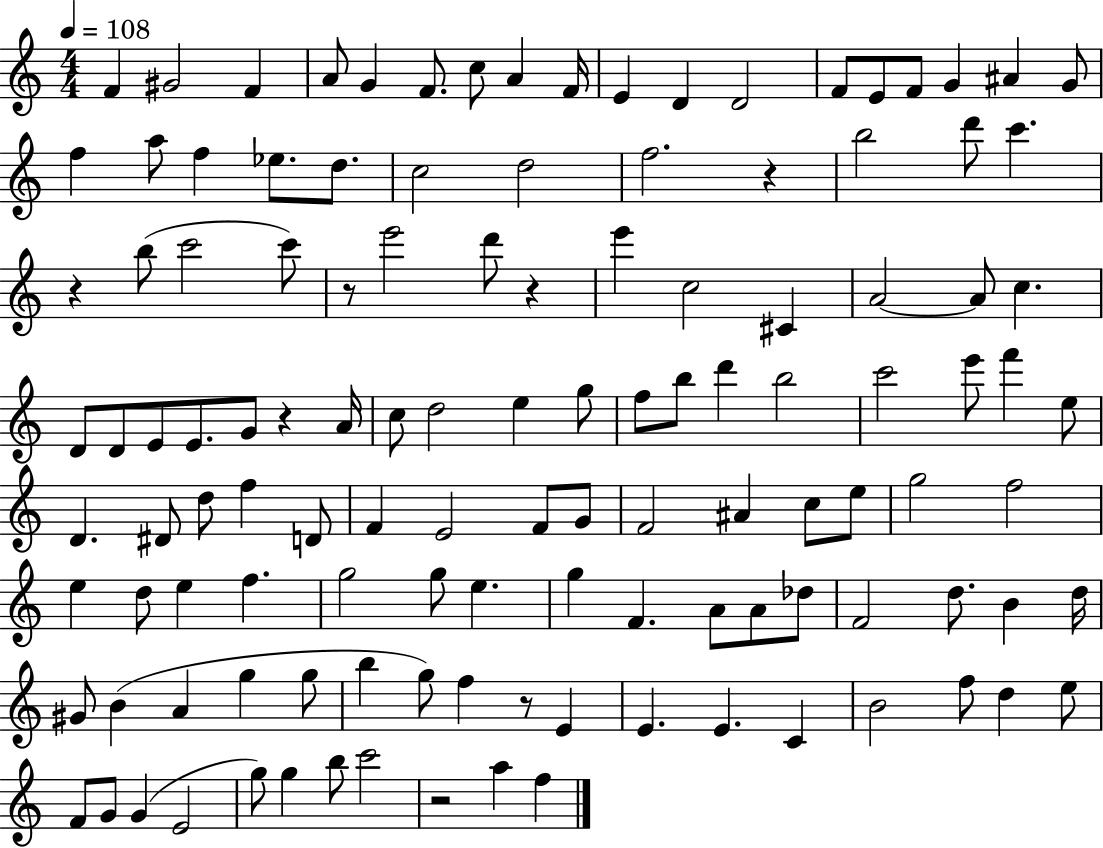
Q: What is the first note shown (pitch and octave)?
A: F4